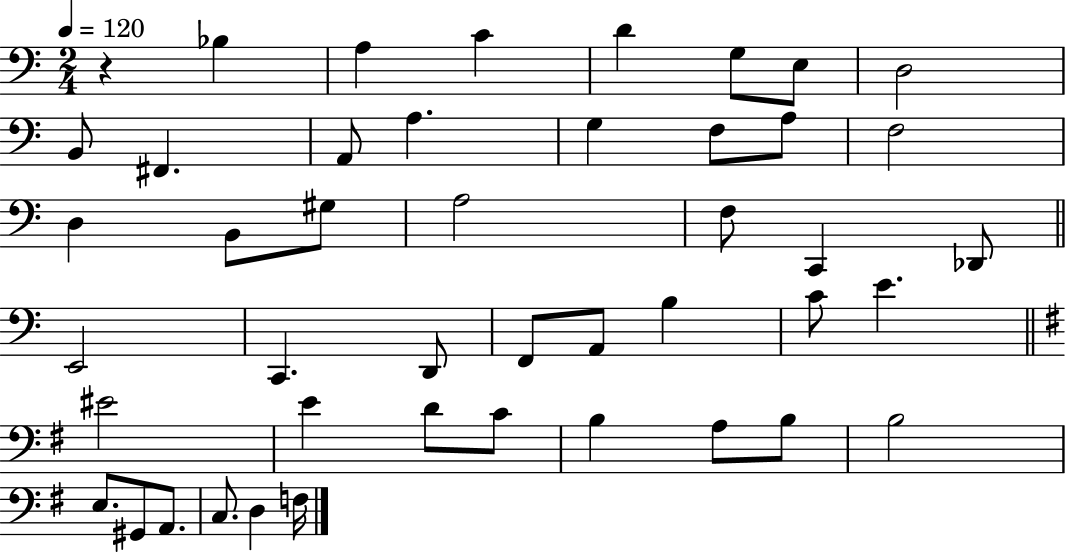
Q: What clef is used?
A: bass